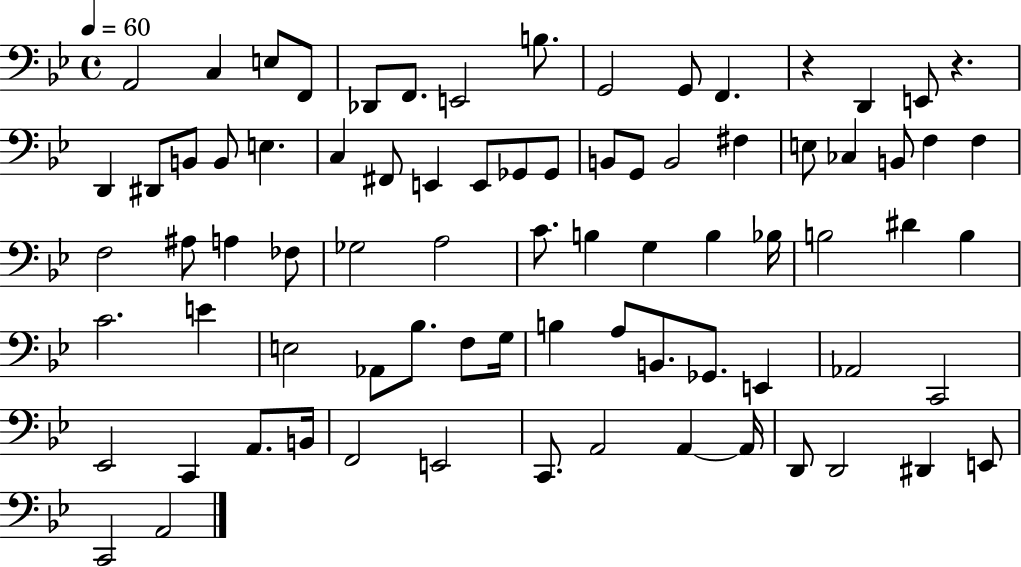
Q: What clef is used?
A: bass